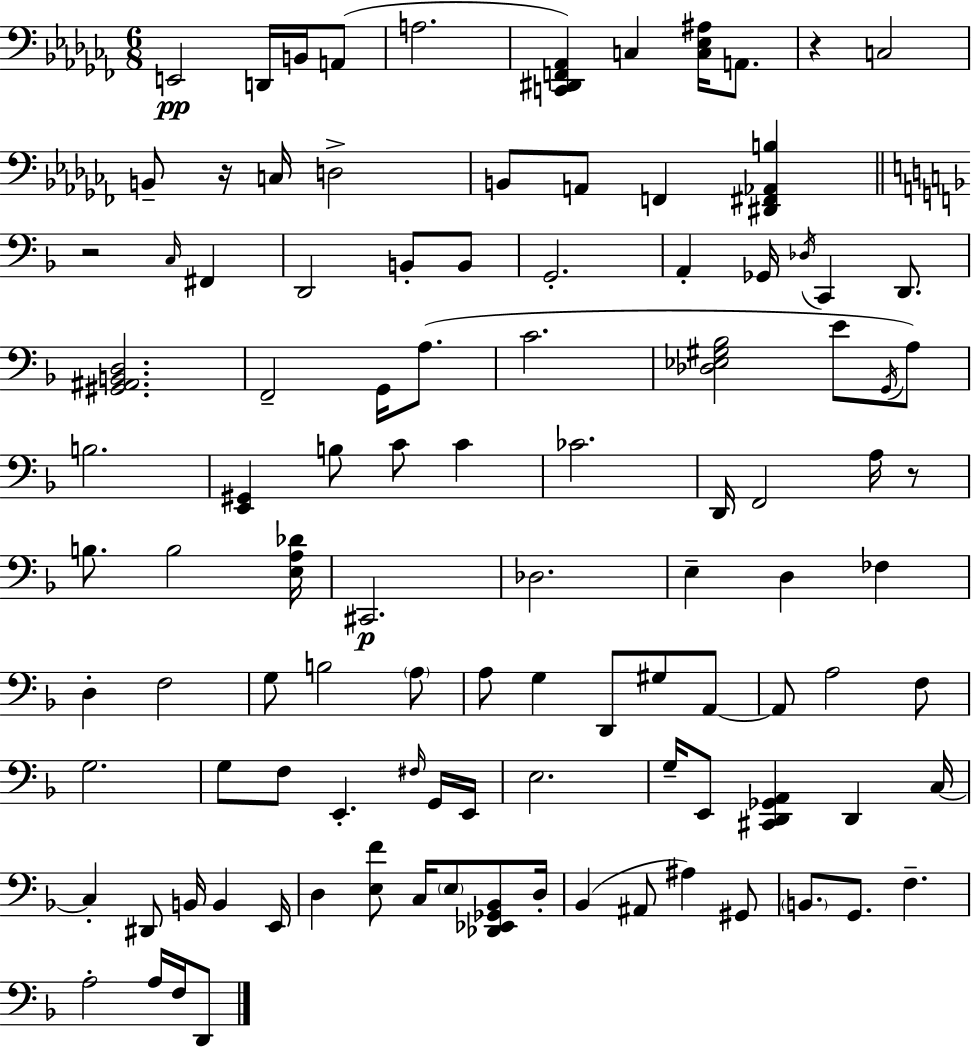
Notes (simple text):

E2/h D2/s B2/s A2/e A3/h. [C2,D#2,F2,Ab2]/q C3/q [C3,Eb3,A#3]/s A2/e. R/q C3/h B2/e R/s C3/s D3/h B2/e A2/e F2/q [D#2,F#2,Ab2,B3]/q R/h {C3/s} F#2/q D2/h B2/e B2/e G2/h. A2/q Gb2/s {Db3/s} C2/q D2/e. [G#2,A#2,B2,D3]/h. F2/h G2/s A3/e. C4/h. [Db3,Eb3,G#3,Bb3]/h E4/e {G2/s} A3/e B3/h. [E2,G#2]/q B3/e C4/e C4/q Cb4/h. D2/s F2/h A3/s R/e B3/e. B3/h [E3,A3,Db4]/s C#2/h. Db3/h. E3/q D3/q Fb3/q D3/q F3/h G3/e B3/h A3/e A3/e G3/q D2/e G#3/e A2/e A2/e A3/h F3/e G3/h. G3/e F3/e E2/q. {F#3/s} G2/s E2/s E3/h. G3/s E2/e [C#2,D2,Gb2,A2]/q D2/q C3/s C3/q D#2/e B2/s B2/q E2/s D3/q [E3,F4]/e C3/s E3/e [Db2,Eb2,Gb2,Bb2]/e D3/s Bb2/q A#2/e A#3/q G#2/e B2/e. G2/e. F3/q. A3/h A3/s F3/s D2/e